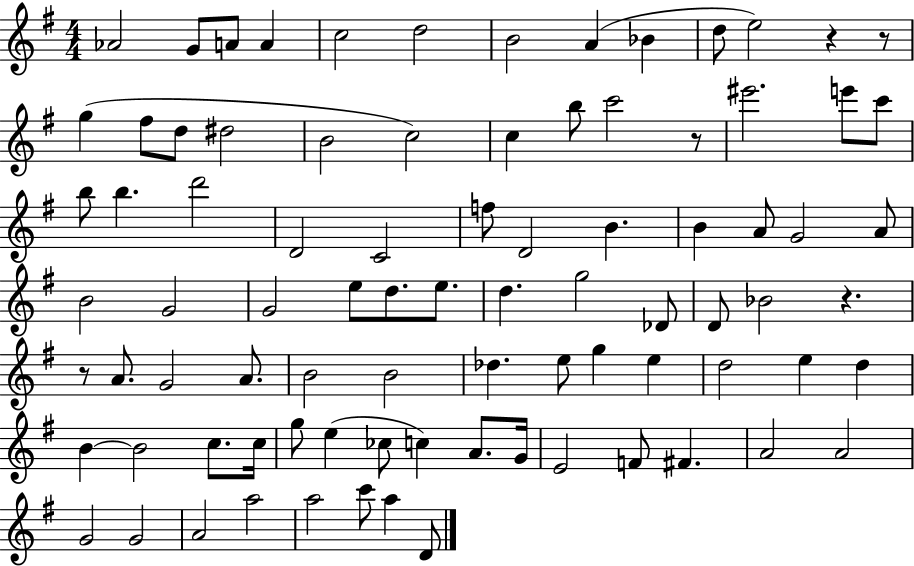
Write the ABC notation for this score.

X:1
T:
M:4/4
L:1/8
K:G
_A4 G =A =A2 | c4 d4 | B4 (A2 _B2 | d e4) z2 z |
(g2 f d ^d4 | B4 c4) | c2 b c'4 z | ^e'6 =e' c' |
b b3 d'4 | D4 C4 | =f D4 B3 | B2 A G4 A |
B4 G4 | G4 e d3/2 e3/2 | d3 g4 _D | D _B4 z3 |
z A3/2 G4 A3/2 | B4 B4 | _d3 e g2 e2 | d4 e2 d2 |
B2- B4 c3/2 c/2 | g (e2 _c =c2) A3/2 G/2 | E4 =F ^F3 | A4 A4 |
G4 G4 | A4 a4 | a4 c' a2 D |]